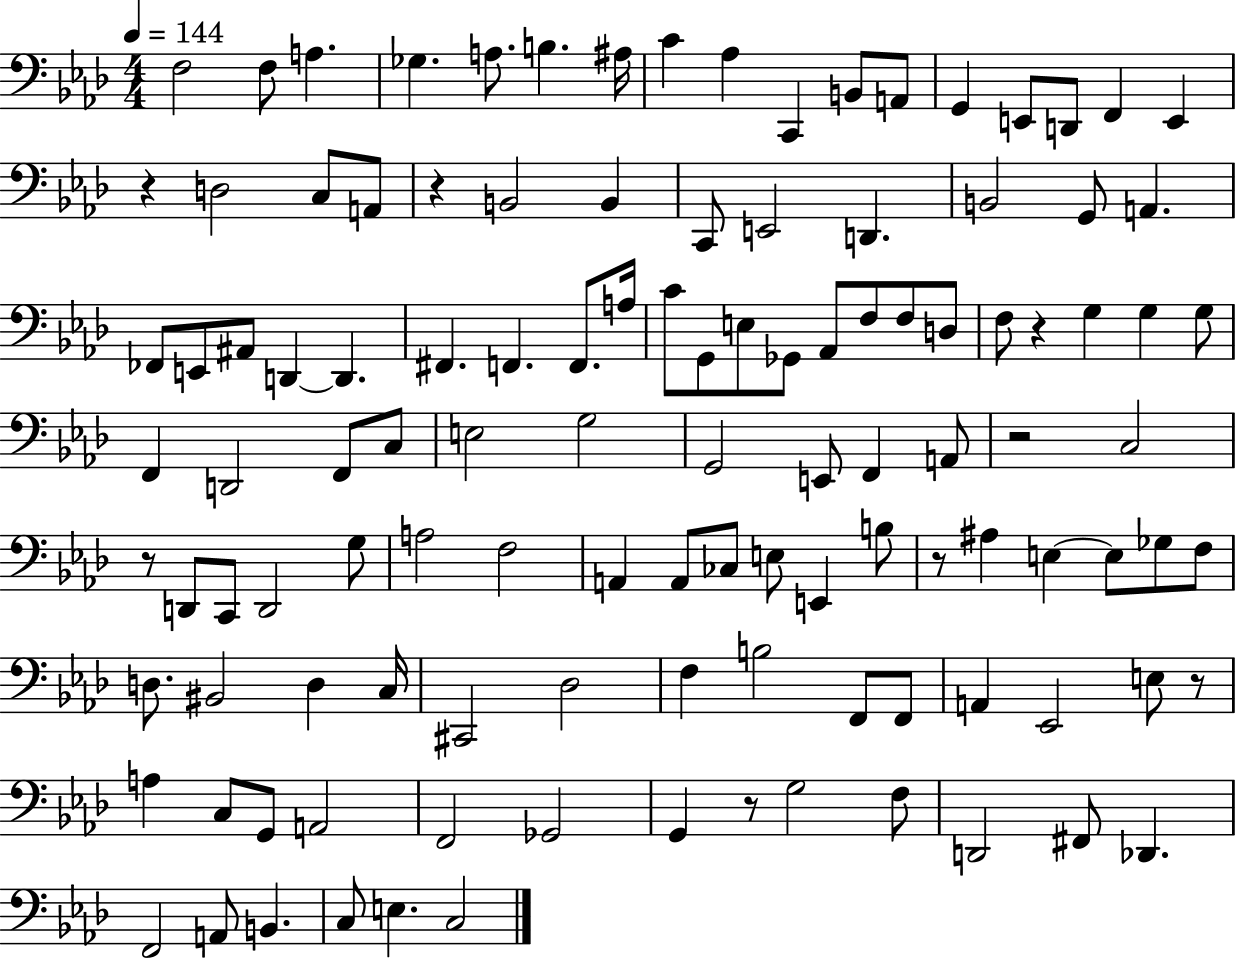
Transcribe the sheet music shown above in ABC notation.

X:1
T:
M:4/4
L:1/8
Q:1/4=144
K:Ab clef=bass
F,4 F, =A,3 | _G,3 =A,3/2 =B,3 ^A,/2 | C2 A,2 C,,2 =B,, =A,, | G,,2 =E,, =D,, F,,2 =E,,2 |
z2 =D,4 C, =A,, | z2 =B,,4 =B,,2 | C,, =E,,4 =D,,3 | =B,,4 G,, =A,,3 |
_F,, =E,, ^A,, =D,,2- =D,,3 | ^F,,3 =F,,3 =F,,3/2 =A,/2 | C G,, =E, _G,, A,, F, F, =D, | F, z2 G,2 G,2 G, |
F,,2 =D,,4 F,, C, | =E,4 G,4 | G,,4 =E,, F,,2 =A,, | z4 C,4 |
z =D,, C,, =D,,4 G, | =A,4 F,4 | =A,,2 =A,, _C, =E, =E,,2 =B, | z ^A,2 =E,2- =E, _G, F, |
=D,3/2 ^B,,4 =D,2 C,/2 | ^C,,4 D,4 | F,2 =B,4 F,, F,, | =A,,2 E,,4 =E, z |
=A,2 C, G,, =A,,4 | F,,4 _G,,4 | G,,2 z G,4 F, | =D,,4 ^F,, _D,,3 |
F,,4 =A,, =B,,3 | C, =E,3 C,4 |]